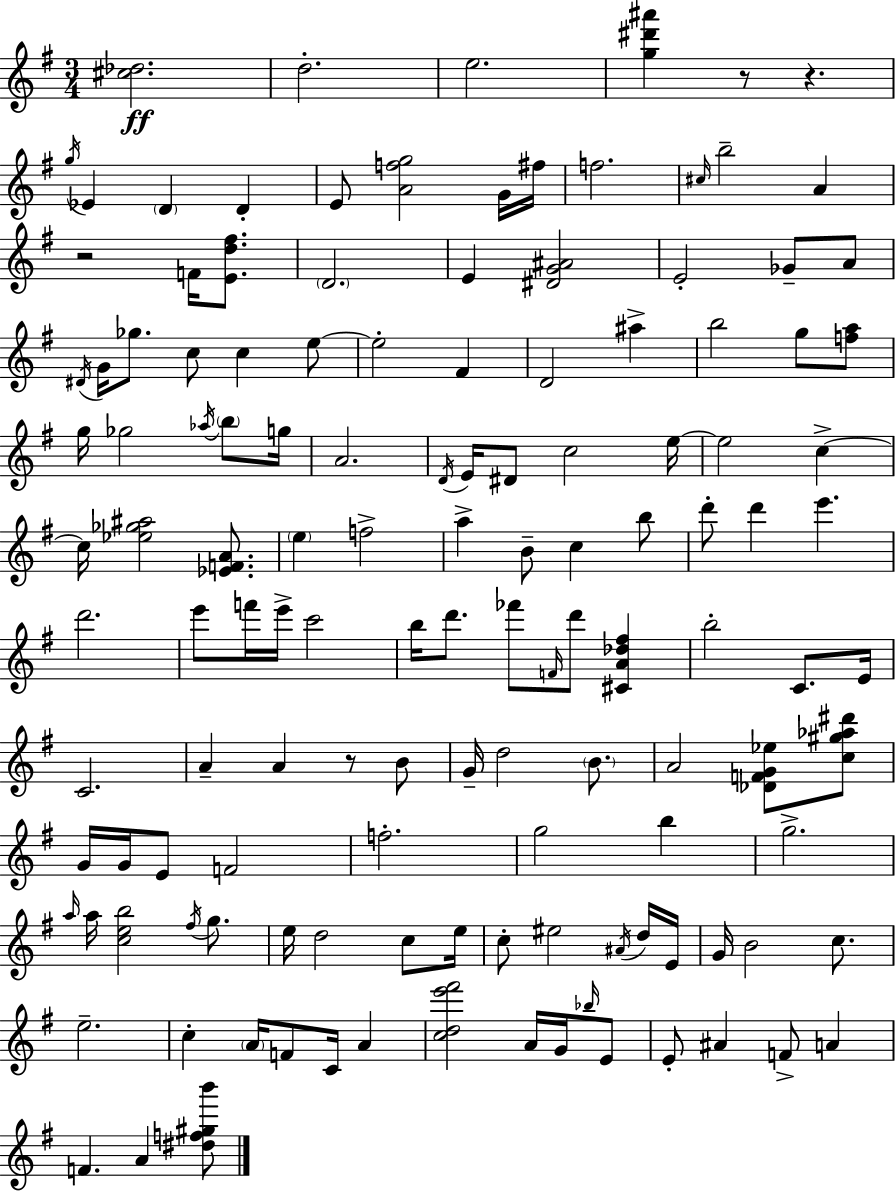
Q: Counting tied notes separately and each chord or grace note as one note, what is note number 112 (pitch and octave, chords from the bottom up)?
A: E5